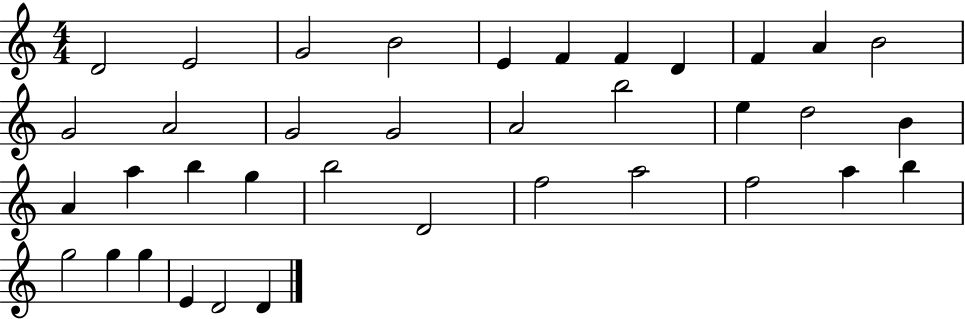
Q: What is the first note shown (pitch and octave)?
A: D4